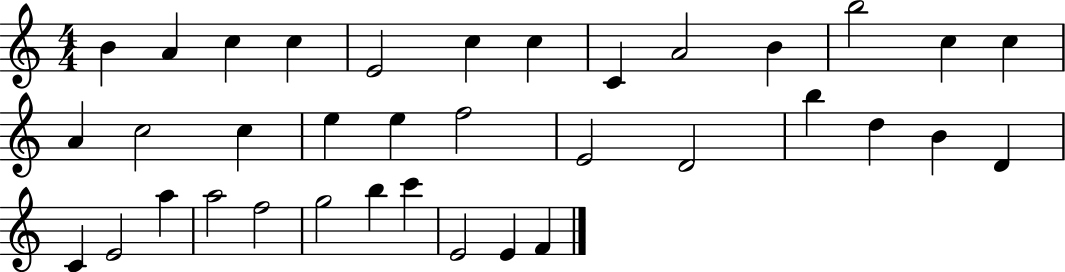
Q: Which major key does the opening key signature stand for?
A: C major